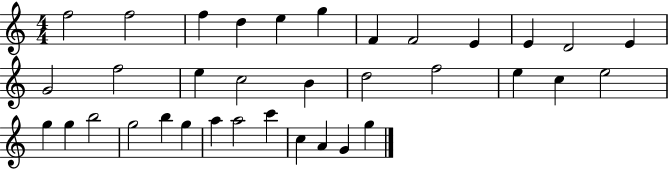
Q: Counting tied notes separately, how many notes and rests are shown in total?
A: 35